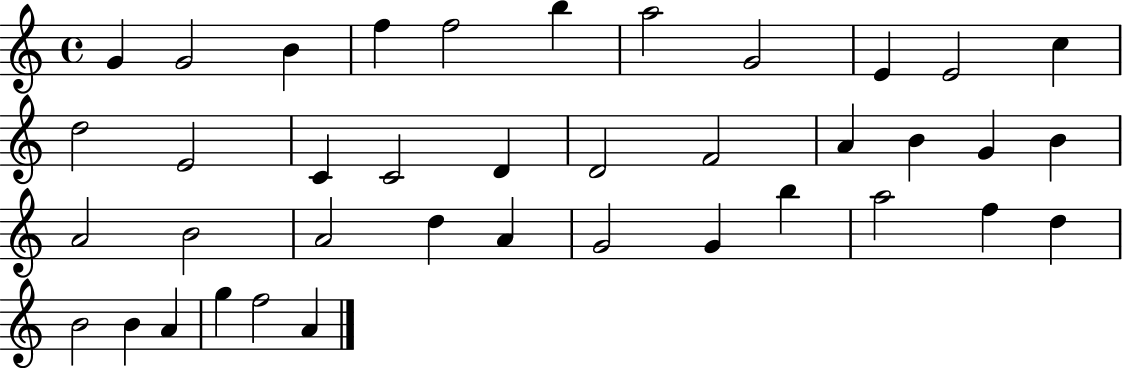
{
  \clef treble
  \time 4/4
  \defaultTimeSignature
  \key c \major
  g'4 g'2 b'4 | f''4 f''2 b''4 | a''2 g'2 | e'4 e'2 c''4 | \break d''2 e'2 | c'4 c'2 d'4 | d'2 f'2 | a'4 b'4 g'4 b'4 | \break a'2 b'2 | a'2 d''4 a'4 | g'2 g'4 b''4 | a''2 f''4 d''4 | \break b'2 b'4 a'4 | g''4 f''2 a'4 | \bar "|."
}